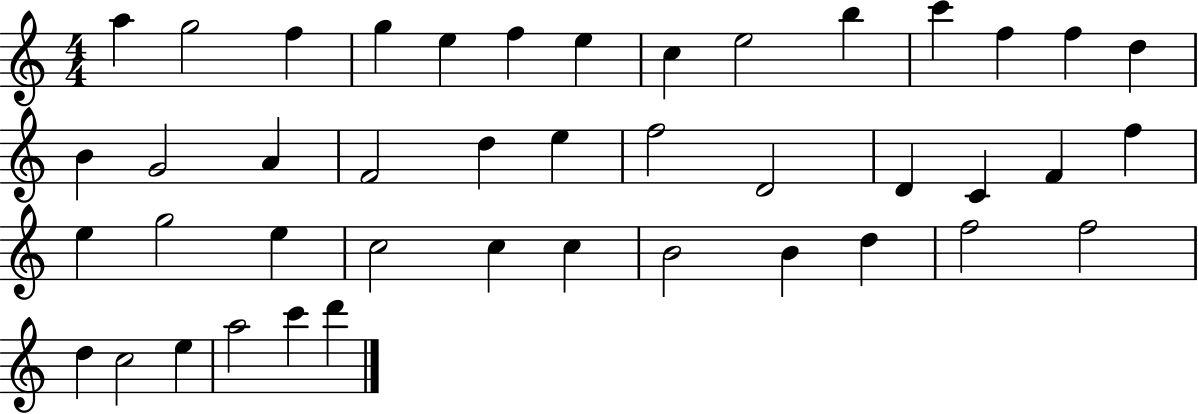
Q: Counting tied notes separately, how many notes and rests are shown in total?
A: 43